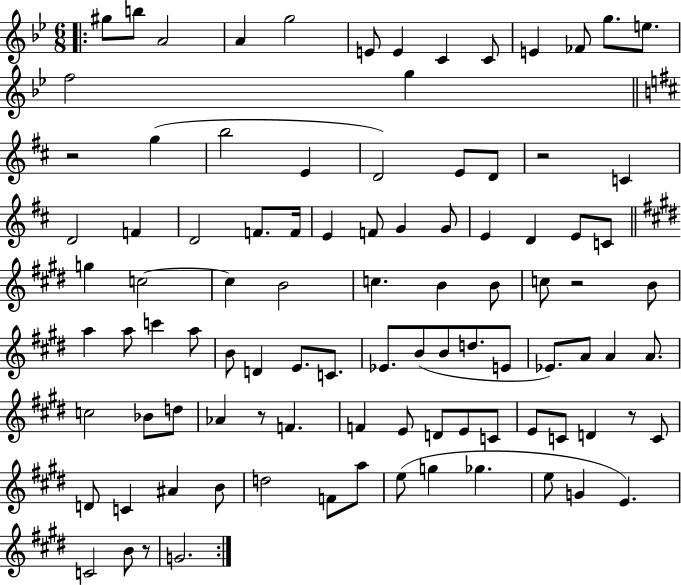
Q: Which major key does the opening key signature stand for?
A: Bb major